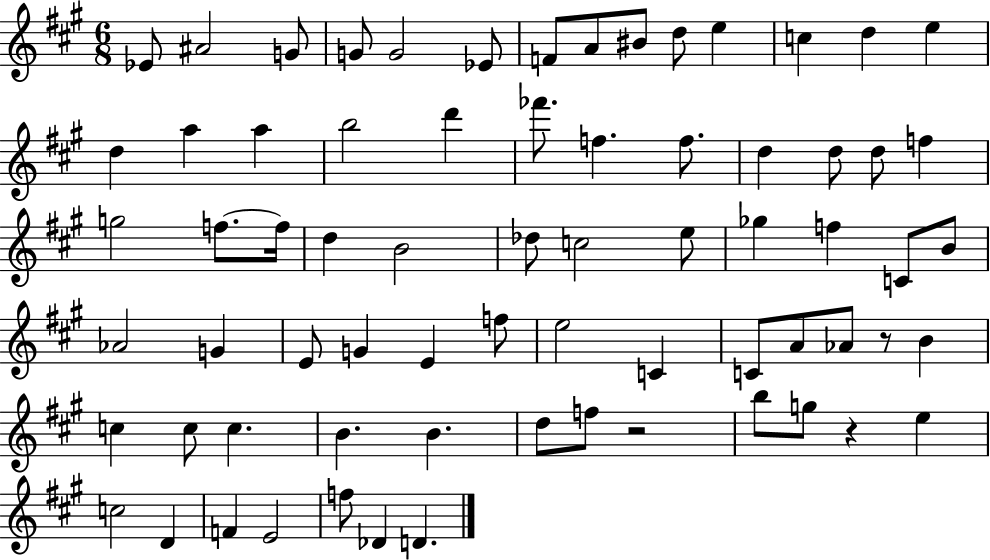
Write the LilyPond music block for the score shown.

{
  \clef treble
  \numericTimeSignature
  \time 6/8
  \key a \major
  ees'8 ais'2 g'8 | g'8 g'2 ees'8 | f'8 a'8 bis'8 d''8 e''4 | c''4 d''4 e''4 | \break d''4 a''4 a''4 | b''2 d'''4 | fes'''8. f''4. f''8. | d''4 d''8 d''8 f''4 | \break g''2 f''8.~ f''16 | d''4 b'2 | des''8 c''2 e''8 | ges''4 f''4 c'8 b'8 | \break aes'2 g'4 | e'8 g'4 e'4 f''8 | e''2 c'4 | c'8 a'8 aes'8 r8 b'4 | \break c''4 c''8 c''4. | b'4. b'4. | d''8 f''8 r2 | b''8 g''8 r4 e''4 | \break c''2 d'4 | f'4 e'2 | f''8 des'4 d'4. | \bar "|."
}